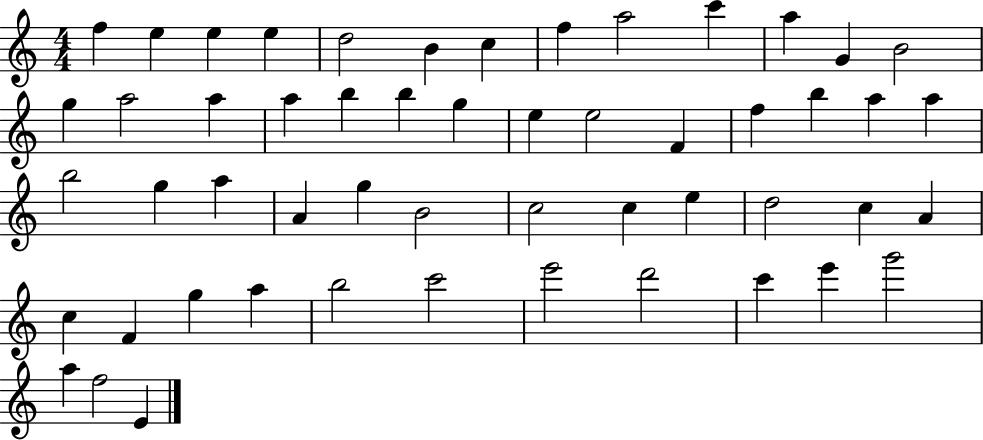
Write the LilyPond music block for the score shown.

{
  \clef treble
  \numericTimeSignature
  \time 4/4
  \key c \major
  f''4 e''4 e''4 e''4 | d''2 b'4 c''4 | f''4 a''2 c'''4 | a''4 g'4 b'2 | \break g''4 a''2 a''4 | a''4 b''4 b''4 g''4 | e''4 e''2 f'4 | f''4 b''4 a''4 a''4 | \break b''2 g''4 a''4 | a'4 g''4 b'2 | c''2 c''4 e''4 | d''2 c''4 a'4 | \break c''4 f'4 g''4 a''4 | b''2 c'''2 | e'''2 d'''2 | c'''4 e'''4 g'''2 | \break a''4 f''2 e'4 | \bar "|."
}